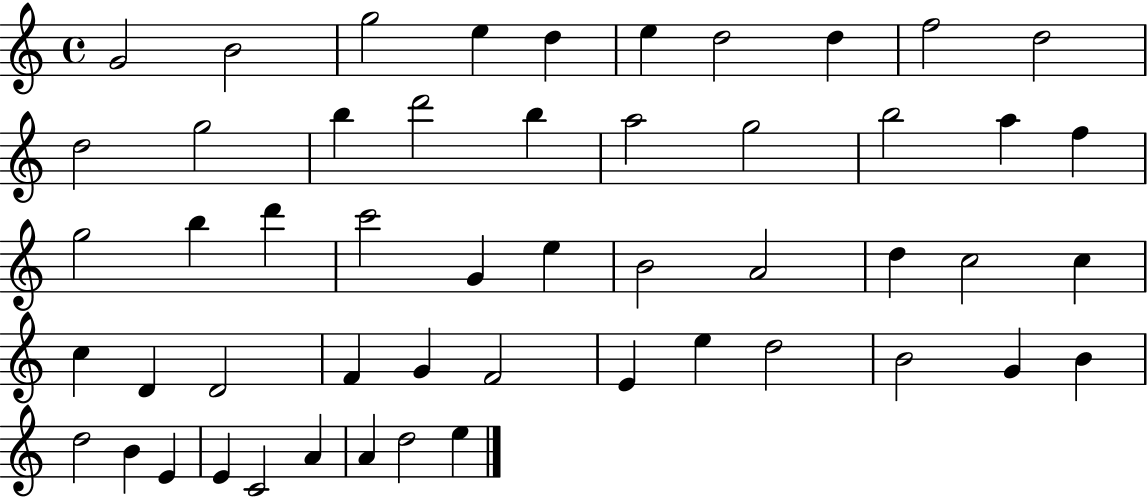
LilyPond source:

{
  \clef treble
  \time 4/4
  \defaultTimeSignature
  \key c \major
  g'2 b'2 | g''2 e''4 d''4 | e''4 d''2 d''4 | f''2 d''2 | \break d''2 g''2 | b''4 d'''2 b''4 | a''2 g''2 | b''2 a''4 f''4 | \break g''2 b''4 d'''4 | c'''2 g'4 e''4 | b'2 a'2 | d''4 c''2 c''4 | \break c''4 d'4 d'2 | f'4 g'4 f'2 | e'4 e''4 d''2 | b'2 g'4 b'4 | \break d''2 b'4 e'4 | e'4 c'2 a'4 | a'4 d''2 e''4 | \bar "|."
}